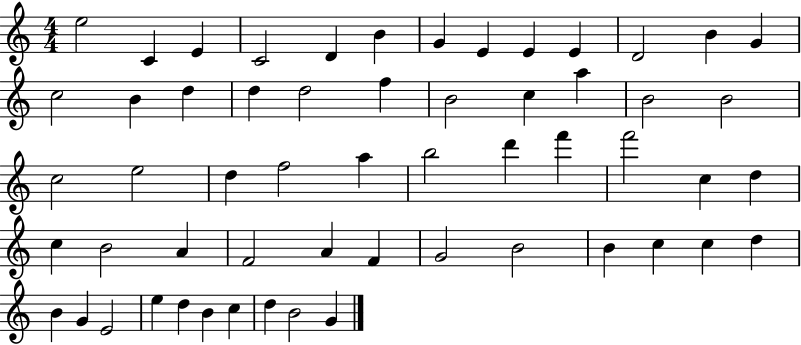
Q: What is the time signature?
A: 4/4